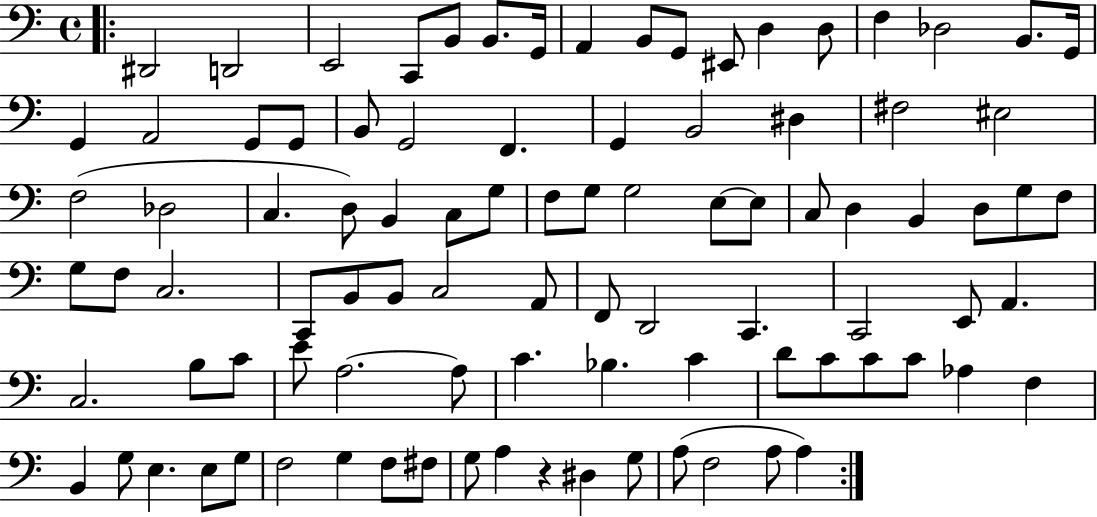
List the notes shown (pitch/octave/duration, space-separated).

D#2/h D2/h E2/h C2/e B2/e B2/e. G2/s A2/q B2/e G2/e E#2/e D3/q D3/e F3/q Db3/h B2/e. G2/s G2/q A2/h G2/e G2/e B2/e G2/h F2/q. G2/q B2/h D#3/q F#3/h E#3/h F3/h Db3/h C3/q. D3/e B2/q C3/e G3/e F3/e G3/e G3/h E3/e E3/e C3/e D3/q B2/q D3/e G3/e F3/e G3/e F3/e C3/h. C2/e B2/e B2/e C3/h A2/e F2/e D2/h C2/q. C2/h E2/e A2/q. C3/h. B3/e C4/e E4/e A3/h. A3/e C4/q. Bb3/q. C4/q D4/e C4/e C4/e C4/e Ab3/q F3/q B2/q G3/e E3/q. E3/e G3/e F3/h G3/q F3/e F#3/e G3/e A3/q R/q D#3/q G3/e A3/e F3/h A3/e A3/q